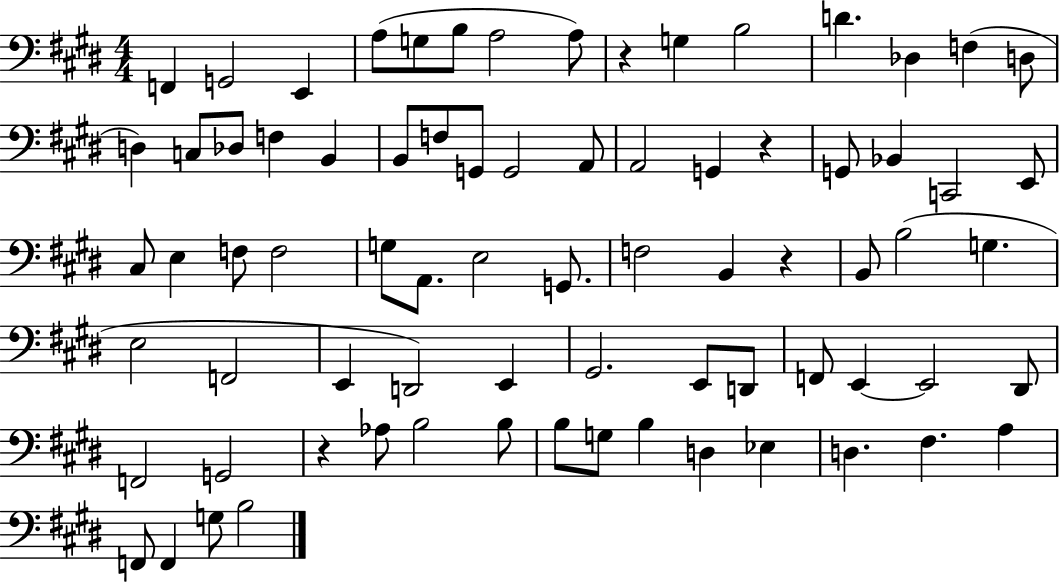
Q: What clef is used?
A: bass